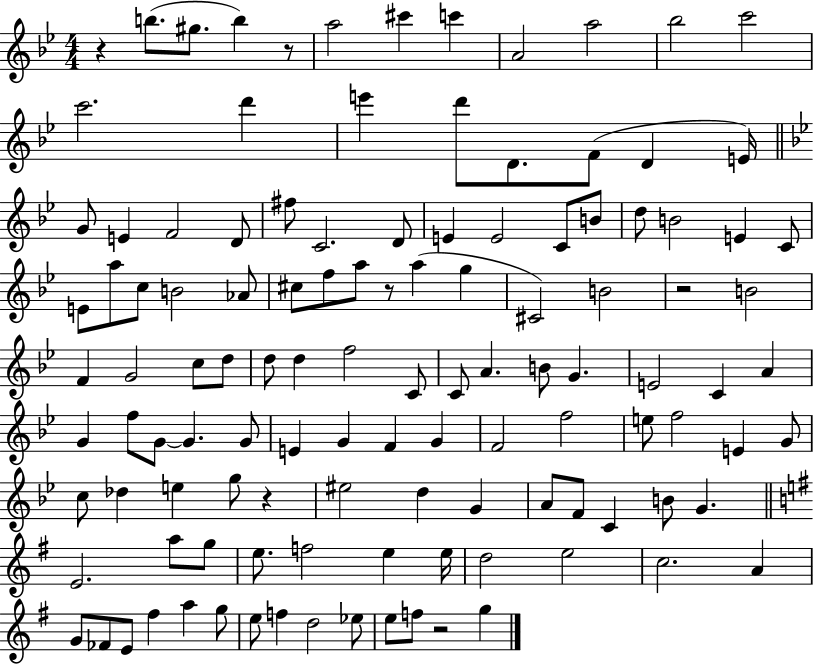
R/q B5/e. G#5/e. B5/q R/e A5/h C#6/q C6/q A4/h A5/h Bb5/h C6/h C6/h. D6/q E6/q D6/e D4/e. F4/e D4/q E4/s G4/e E4/q F4/h D4/e F#5/e C4/h. D4/e E4/q E4/h C4/e B4/e D5/e B4/h E4/q C4/e E4/e A5/e C5/e B4/h Ab4/e C#5/e F5/e A5/e R/e A5/q G5/q C#4/h B4/h R/h B4/h F4/q G4/h C5/e D5/e D5/e D5/q F5/h C4/e C4/e A4/q. B4/e G4/q. E4/h C4/q A4/q G4/q F5/e G4/e G4/q. G4/e E4/q G4/q F4/q G4/q F4/h F5/h E5/e F5/h E4/q G4/e C5/e Db5/q E5/q G5/e R/q E#5/h D5/q G4/q A4/e F4/e C4/q B4/e G4/q. E4/h. A5/e G5/e E5/e. F5/h E5/q E5/s D5/h E5/h C5/h. A4/q G4/e Fb4/e E4/e F#5/q A5/q G5/e E5/e F5/q D5/h Eb5/e E5/e F5/e R/h G5/q